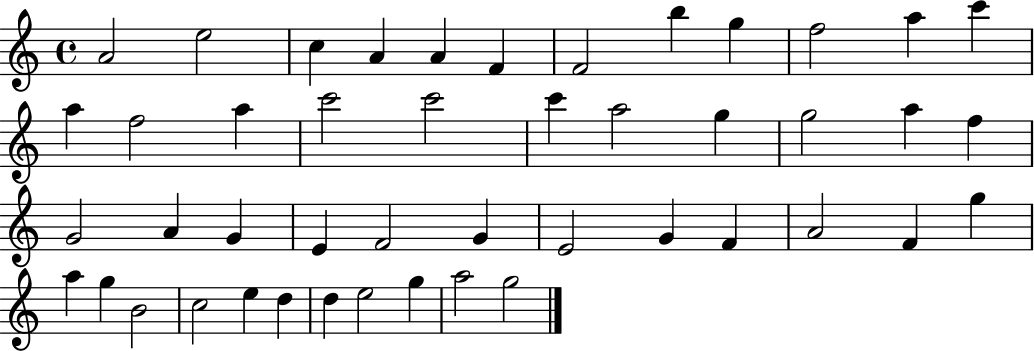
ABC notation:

X:1
T:
M:C
L:1/8
K:C
A4 e4 | c2 A2 A2 F2 | F4 b2 g2 | f4 a2 c'2 |
a2 f4 a2 | c'4 c'4 | c'2 a4 g2 | g4 a2 f2 |
G4 A2 G2 | E2 F4 G2 | E4 G2 F2 | A4 F2 g2 |
a2 g2 B4 | c4 e2 d2 | d2 e4 g2 | a4 g4 |]